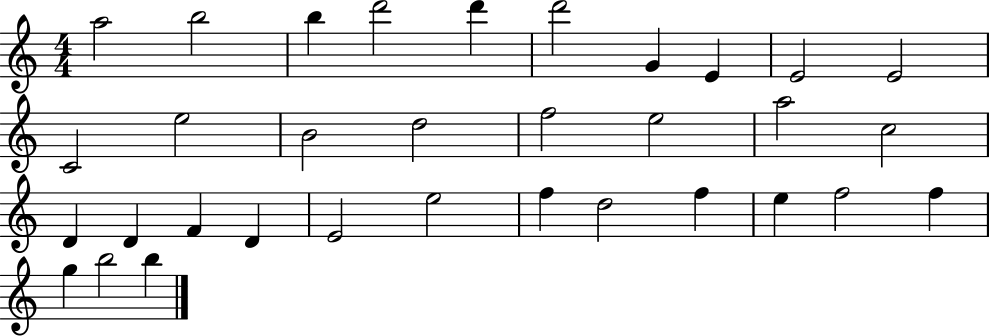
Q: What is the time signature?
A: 4/4